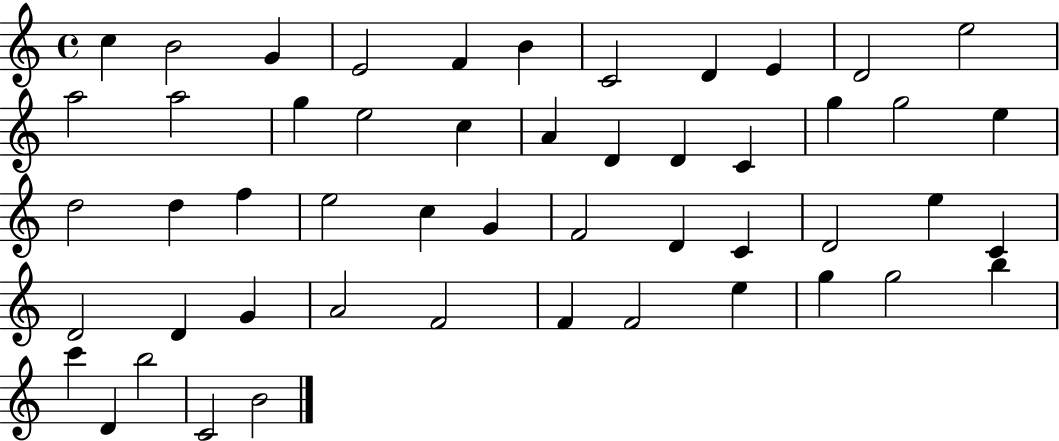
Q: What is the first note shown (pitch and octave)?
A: C5